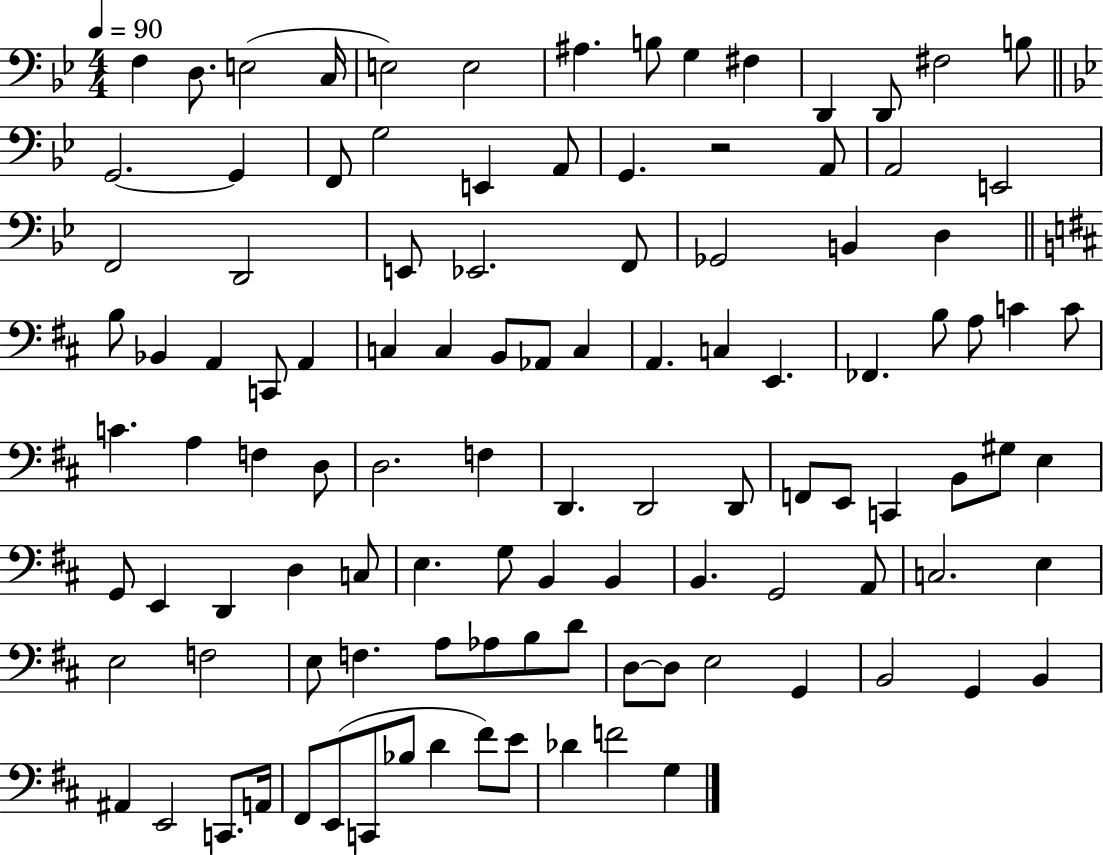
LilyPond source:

{
  \clef bass
  \numericTimeSignature
  \time 4/4
  \key bes \major
  \tempo 4 = 90
  f4 d8. e2( c16 | e2) e2 | ais4. b8 g4 fis4 | d,4 d,8 fis2 b8 | \break \bar "||" \break \key bes \major g,2.~ g,4 | f,8 g2 e,4 a,8 | g,4. r2 a,8 | a,2 e,2 | \break f,2 d,2 | e,8 ees,2. f,8 | ges,2 b,4 d4 | \bar "||" \break \key b \minor b8 bes,4 a,4 c,8 a,4 | c4 c4 b,8 aes,8 c4 | a,4. c4 e,4. | fes,4. b8 a8 c'4 c'8 | \break c'4. a4 f4 d8 | d2. f4 | d,4. d,2 d,8 | f,8 e,8 c,4 b,8 gis8 e4 | \break g,8 e,4 d,4 d4 c8 | e4. g8 b,4 b,4 | b,4. g,2 a,8 | c2. e4 | \break e2 f2 | e8 f4. a8 aes8 b8 d'8 | d8~ d8 e2 g,4 | b,2 g,4 b,4 | \break ais,4 e,2 c,8. a,16 | fis,8 e,8( c,8 bes8 d'4 fis'8) e'8 | des'4 f'2 g4 | \bar "|."
}